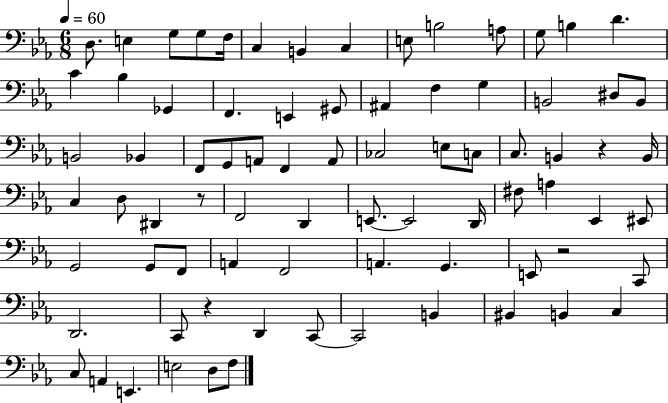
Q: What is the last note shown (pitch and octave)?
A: F3